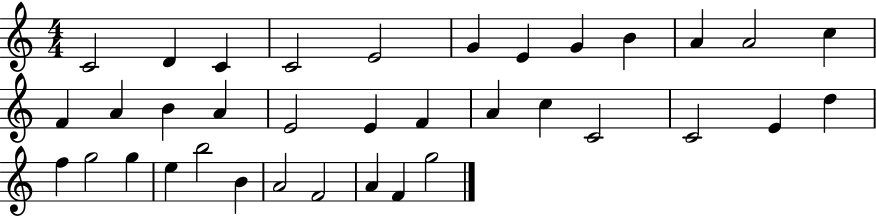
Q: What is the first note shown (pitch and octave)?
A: C4